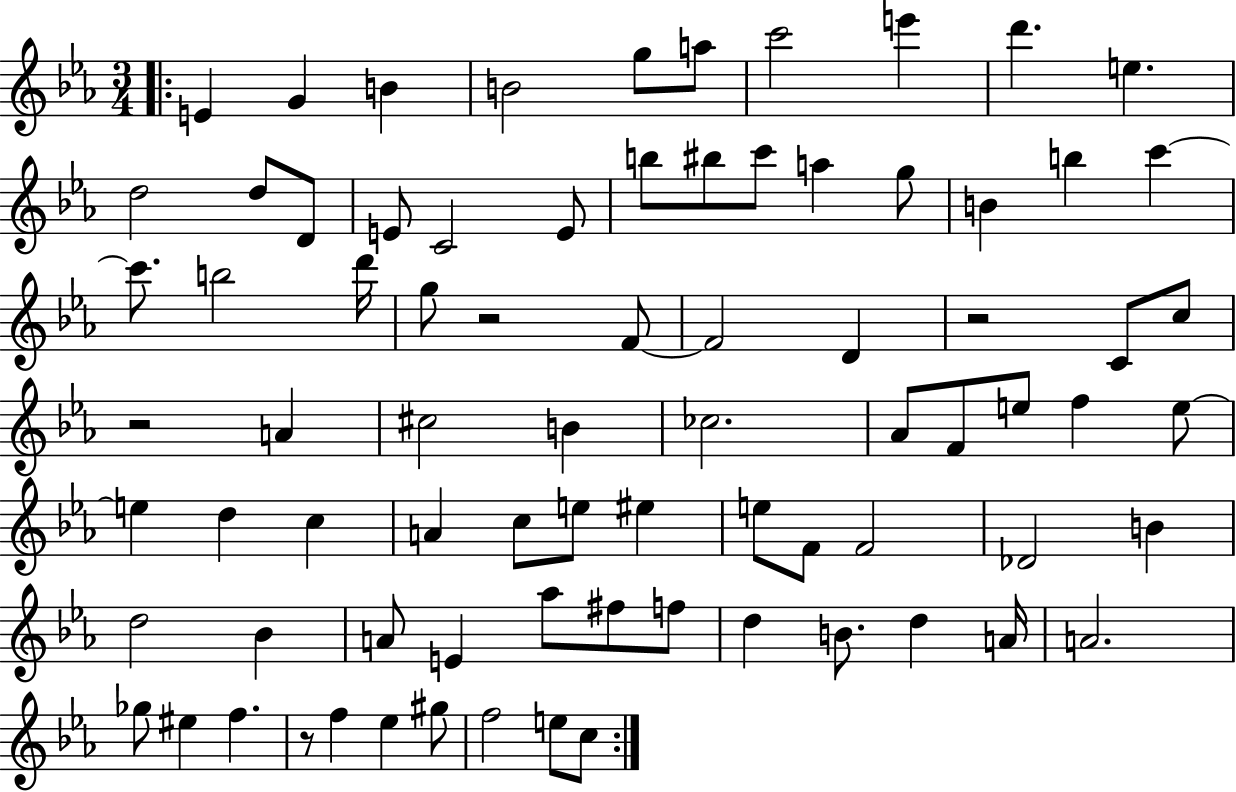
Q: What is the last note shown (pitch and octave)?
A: C5